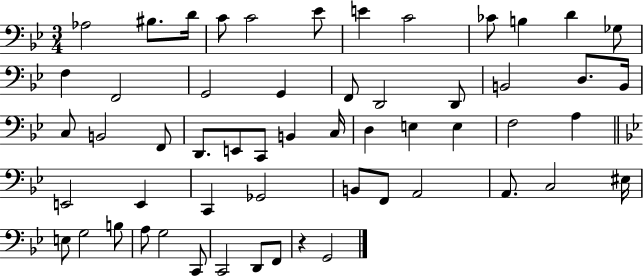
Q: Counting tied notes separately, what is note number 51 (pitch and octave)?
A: C2